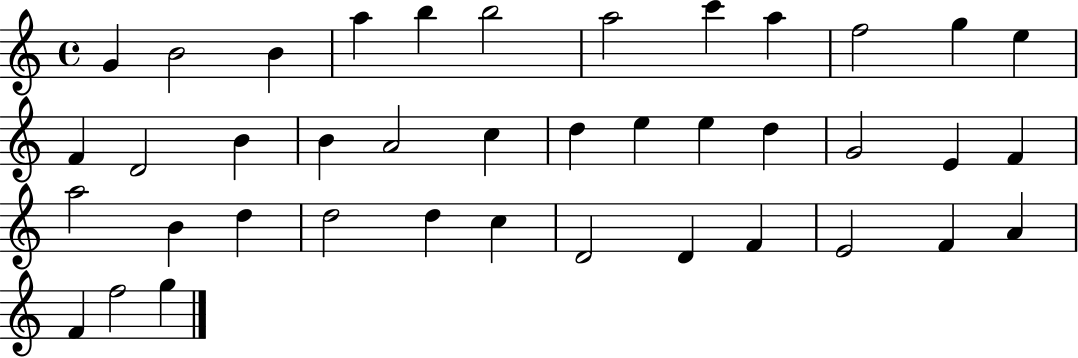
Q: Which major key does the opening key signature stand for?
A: C major